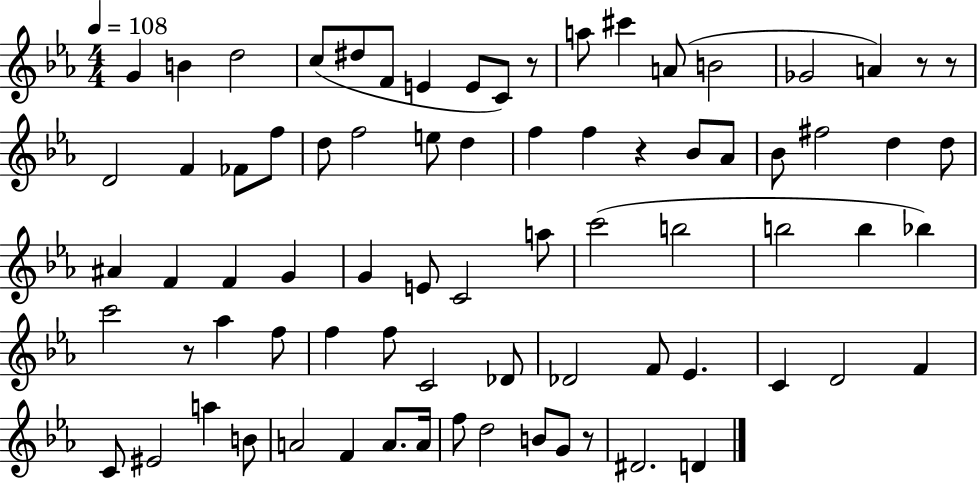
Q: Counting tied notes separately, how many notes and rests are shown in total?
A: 77